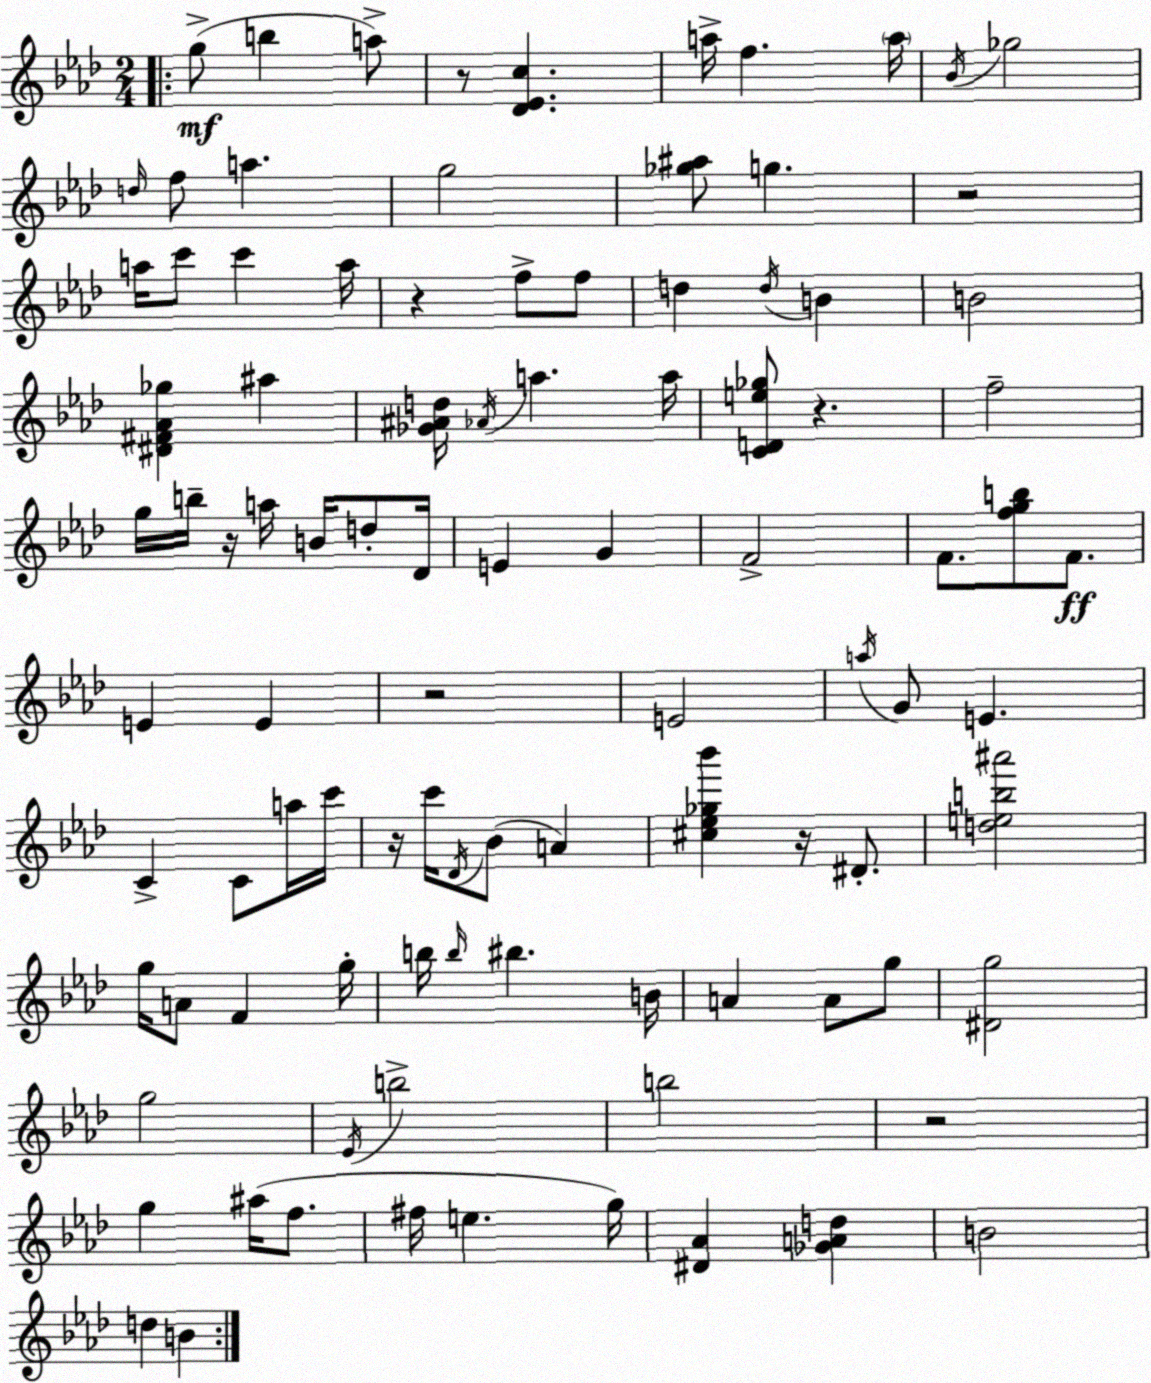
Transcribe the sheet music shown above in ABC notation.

X:1
T:
M:2/4
L:1/8
K:Ab
|: (!mf!!accent!g =b2 !accent!=a) | z [DEc]3 | !accent!=a/2 f3 =a/2 | {/B/2} _g4 |
{=d/2} f =a3 | g4 | [_g^a] =g3 | z4 |
=a/2 c' c'2 =a/2 | z2 !accent!f f | =d2 {/=d/2} =B2 | =B4 |
[^D^FA_g]2 ^a2 | [_G^A=d]/2 {/_A/2} =a3 =a/2 | [C=D=e_g] z3 | !tenuto!f4 |
g/2 !tenuto!=b/2 z/2 =a/2 =B/2 .=d _D/2 | =E2 G2 | !accent!F4 | F3/2 [fg=b] !ff!F3/2 |
=E2 =E2 | z4 | =E4 | {/=a/2} G =E3 |
!accent!C2 C =a/2 c'/2 | z/2 c'/2 {/D/2} (B =A2) | [^ce_gb']2 z/2 .^D3/2 | [=d=e=b^a']4 |
g/2 =A F2 .g/2 | =b/2 {=b/2} ^b3 =B/2 | =A2 =A g | [^Dg]4 |
g4 | {/E/2} !accent!=b4 | =b4 | z4 |
g2 (^a/2 f3/2 | ^f/2 =e3 g/2) | [^DA]2 [_G=A=d]2 | =B4 |
=d2 =B2 :|